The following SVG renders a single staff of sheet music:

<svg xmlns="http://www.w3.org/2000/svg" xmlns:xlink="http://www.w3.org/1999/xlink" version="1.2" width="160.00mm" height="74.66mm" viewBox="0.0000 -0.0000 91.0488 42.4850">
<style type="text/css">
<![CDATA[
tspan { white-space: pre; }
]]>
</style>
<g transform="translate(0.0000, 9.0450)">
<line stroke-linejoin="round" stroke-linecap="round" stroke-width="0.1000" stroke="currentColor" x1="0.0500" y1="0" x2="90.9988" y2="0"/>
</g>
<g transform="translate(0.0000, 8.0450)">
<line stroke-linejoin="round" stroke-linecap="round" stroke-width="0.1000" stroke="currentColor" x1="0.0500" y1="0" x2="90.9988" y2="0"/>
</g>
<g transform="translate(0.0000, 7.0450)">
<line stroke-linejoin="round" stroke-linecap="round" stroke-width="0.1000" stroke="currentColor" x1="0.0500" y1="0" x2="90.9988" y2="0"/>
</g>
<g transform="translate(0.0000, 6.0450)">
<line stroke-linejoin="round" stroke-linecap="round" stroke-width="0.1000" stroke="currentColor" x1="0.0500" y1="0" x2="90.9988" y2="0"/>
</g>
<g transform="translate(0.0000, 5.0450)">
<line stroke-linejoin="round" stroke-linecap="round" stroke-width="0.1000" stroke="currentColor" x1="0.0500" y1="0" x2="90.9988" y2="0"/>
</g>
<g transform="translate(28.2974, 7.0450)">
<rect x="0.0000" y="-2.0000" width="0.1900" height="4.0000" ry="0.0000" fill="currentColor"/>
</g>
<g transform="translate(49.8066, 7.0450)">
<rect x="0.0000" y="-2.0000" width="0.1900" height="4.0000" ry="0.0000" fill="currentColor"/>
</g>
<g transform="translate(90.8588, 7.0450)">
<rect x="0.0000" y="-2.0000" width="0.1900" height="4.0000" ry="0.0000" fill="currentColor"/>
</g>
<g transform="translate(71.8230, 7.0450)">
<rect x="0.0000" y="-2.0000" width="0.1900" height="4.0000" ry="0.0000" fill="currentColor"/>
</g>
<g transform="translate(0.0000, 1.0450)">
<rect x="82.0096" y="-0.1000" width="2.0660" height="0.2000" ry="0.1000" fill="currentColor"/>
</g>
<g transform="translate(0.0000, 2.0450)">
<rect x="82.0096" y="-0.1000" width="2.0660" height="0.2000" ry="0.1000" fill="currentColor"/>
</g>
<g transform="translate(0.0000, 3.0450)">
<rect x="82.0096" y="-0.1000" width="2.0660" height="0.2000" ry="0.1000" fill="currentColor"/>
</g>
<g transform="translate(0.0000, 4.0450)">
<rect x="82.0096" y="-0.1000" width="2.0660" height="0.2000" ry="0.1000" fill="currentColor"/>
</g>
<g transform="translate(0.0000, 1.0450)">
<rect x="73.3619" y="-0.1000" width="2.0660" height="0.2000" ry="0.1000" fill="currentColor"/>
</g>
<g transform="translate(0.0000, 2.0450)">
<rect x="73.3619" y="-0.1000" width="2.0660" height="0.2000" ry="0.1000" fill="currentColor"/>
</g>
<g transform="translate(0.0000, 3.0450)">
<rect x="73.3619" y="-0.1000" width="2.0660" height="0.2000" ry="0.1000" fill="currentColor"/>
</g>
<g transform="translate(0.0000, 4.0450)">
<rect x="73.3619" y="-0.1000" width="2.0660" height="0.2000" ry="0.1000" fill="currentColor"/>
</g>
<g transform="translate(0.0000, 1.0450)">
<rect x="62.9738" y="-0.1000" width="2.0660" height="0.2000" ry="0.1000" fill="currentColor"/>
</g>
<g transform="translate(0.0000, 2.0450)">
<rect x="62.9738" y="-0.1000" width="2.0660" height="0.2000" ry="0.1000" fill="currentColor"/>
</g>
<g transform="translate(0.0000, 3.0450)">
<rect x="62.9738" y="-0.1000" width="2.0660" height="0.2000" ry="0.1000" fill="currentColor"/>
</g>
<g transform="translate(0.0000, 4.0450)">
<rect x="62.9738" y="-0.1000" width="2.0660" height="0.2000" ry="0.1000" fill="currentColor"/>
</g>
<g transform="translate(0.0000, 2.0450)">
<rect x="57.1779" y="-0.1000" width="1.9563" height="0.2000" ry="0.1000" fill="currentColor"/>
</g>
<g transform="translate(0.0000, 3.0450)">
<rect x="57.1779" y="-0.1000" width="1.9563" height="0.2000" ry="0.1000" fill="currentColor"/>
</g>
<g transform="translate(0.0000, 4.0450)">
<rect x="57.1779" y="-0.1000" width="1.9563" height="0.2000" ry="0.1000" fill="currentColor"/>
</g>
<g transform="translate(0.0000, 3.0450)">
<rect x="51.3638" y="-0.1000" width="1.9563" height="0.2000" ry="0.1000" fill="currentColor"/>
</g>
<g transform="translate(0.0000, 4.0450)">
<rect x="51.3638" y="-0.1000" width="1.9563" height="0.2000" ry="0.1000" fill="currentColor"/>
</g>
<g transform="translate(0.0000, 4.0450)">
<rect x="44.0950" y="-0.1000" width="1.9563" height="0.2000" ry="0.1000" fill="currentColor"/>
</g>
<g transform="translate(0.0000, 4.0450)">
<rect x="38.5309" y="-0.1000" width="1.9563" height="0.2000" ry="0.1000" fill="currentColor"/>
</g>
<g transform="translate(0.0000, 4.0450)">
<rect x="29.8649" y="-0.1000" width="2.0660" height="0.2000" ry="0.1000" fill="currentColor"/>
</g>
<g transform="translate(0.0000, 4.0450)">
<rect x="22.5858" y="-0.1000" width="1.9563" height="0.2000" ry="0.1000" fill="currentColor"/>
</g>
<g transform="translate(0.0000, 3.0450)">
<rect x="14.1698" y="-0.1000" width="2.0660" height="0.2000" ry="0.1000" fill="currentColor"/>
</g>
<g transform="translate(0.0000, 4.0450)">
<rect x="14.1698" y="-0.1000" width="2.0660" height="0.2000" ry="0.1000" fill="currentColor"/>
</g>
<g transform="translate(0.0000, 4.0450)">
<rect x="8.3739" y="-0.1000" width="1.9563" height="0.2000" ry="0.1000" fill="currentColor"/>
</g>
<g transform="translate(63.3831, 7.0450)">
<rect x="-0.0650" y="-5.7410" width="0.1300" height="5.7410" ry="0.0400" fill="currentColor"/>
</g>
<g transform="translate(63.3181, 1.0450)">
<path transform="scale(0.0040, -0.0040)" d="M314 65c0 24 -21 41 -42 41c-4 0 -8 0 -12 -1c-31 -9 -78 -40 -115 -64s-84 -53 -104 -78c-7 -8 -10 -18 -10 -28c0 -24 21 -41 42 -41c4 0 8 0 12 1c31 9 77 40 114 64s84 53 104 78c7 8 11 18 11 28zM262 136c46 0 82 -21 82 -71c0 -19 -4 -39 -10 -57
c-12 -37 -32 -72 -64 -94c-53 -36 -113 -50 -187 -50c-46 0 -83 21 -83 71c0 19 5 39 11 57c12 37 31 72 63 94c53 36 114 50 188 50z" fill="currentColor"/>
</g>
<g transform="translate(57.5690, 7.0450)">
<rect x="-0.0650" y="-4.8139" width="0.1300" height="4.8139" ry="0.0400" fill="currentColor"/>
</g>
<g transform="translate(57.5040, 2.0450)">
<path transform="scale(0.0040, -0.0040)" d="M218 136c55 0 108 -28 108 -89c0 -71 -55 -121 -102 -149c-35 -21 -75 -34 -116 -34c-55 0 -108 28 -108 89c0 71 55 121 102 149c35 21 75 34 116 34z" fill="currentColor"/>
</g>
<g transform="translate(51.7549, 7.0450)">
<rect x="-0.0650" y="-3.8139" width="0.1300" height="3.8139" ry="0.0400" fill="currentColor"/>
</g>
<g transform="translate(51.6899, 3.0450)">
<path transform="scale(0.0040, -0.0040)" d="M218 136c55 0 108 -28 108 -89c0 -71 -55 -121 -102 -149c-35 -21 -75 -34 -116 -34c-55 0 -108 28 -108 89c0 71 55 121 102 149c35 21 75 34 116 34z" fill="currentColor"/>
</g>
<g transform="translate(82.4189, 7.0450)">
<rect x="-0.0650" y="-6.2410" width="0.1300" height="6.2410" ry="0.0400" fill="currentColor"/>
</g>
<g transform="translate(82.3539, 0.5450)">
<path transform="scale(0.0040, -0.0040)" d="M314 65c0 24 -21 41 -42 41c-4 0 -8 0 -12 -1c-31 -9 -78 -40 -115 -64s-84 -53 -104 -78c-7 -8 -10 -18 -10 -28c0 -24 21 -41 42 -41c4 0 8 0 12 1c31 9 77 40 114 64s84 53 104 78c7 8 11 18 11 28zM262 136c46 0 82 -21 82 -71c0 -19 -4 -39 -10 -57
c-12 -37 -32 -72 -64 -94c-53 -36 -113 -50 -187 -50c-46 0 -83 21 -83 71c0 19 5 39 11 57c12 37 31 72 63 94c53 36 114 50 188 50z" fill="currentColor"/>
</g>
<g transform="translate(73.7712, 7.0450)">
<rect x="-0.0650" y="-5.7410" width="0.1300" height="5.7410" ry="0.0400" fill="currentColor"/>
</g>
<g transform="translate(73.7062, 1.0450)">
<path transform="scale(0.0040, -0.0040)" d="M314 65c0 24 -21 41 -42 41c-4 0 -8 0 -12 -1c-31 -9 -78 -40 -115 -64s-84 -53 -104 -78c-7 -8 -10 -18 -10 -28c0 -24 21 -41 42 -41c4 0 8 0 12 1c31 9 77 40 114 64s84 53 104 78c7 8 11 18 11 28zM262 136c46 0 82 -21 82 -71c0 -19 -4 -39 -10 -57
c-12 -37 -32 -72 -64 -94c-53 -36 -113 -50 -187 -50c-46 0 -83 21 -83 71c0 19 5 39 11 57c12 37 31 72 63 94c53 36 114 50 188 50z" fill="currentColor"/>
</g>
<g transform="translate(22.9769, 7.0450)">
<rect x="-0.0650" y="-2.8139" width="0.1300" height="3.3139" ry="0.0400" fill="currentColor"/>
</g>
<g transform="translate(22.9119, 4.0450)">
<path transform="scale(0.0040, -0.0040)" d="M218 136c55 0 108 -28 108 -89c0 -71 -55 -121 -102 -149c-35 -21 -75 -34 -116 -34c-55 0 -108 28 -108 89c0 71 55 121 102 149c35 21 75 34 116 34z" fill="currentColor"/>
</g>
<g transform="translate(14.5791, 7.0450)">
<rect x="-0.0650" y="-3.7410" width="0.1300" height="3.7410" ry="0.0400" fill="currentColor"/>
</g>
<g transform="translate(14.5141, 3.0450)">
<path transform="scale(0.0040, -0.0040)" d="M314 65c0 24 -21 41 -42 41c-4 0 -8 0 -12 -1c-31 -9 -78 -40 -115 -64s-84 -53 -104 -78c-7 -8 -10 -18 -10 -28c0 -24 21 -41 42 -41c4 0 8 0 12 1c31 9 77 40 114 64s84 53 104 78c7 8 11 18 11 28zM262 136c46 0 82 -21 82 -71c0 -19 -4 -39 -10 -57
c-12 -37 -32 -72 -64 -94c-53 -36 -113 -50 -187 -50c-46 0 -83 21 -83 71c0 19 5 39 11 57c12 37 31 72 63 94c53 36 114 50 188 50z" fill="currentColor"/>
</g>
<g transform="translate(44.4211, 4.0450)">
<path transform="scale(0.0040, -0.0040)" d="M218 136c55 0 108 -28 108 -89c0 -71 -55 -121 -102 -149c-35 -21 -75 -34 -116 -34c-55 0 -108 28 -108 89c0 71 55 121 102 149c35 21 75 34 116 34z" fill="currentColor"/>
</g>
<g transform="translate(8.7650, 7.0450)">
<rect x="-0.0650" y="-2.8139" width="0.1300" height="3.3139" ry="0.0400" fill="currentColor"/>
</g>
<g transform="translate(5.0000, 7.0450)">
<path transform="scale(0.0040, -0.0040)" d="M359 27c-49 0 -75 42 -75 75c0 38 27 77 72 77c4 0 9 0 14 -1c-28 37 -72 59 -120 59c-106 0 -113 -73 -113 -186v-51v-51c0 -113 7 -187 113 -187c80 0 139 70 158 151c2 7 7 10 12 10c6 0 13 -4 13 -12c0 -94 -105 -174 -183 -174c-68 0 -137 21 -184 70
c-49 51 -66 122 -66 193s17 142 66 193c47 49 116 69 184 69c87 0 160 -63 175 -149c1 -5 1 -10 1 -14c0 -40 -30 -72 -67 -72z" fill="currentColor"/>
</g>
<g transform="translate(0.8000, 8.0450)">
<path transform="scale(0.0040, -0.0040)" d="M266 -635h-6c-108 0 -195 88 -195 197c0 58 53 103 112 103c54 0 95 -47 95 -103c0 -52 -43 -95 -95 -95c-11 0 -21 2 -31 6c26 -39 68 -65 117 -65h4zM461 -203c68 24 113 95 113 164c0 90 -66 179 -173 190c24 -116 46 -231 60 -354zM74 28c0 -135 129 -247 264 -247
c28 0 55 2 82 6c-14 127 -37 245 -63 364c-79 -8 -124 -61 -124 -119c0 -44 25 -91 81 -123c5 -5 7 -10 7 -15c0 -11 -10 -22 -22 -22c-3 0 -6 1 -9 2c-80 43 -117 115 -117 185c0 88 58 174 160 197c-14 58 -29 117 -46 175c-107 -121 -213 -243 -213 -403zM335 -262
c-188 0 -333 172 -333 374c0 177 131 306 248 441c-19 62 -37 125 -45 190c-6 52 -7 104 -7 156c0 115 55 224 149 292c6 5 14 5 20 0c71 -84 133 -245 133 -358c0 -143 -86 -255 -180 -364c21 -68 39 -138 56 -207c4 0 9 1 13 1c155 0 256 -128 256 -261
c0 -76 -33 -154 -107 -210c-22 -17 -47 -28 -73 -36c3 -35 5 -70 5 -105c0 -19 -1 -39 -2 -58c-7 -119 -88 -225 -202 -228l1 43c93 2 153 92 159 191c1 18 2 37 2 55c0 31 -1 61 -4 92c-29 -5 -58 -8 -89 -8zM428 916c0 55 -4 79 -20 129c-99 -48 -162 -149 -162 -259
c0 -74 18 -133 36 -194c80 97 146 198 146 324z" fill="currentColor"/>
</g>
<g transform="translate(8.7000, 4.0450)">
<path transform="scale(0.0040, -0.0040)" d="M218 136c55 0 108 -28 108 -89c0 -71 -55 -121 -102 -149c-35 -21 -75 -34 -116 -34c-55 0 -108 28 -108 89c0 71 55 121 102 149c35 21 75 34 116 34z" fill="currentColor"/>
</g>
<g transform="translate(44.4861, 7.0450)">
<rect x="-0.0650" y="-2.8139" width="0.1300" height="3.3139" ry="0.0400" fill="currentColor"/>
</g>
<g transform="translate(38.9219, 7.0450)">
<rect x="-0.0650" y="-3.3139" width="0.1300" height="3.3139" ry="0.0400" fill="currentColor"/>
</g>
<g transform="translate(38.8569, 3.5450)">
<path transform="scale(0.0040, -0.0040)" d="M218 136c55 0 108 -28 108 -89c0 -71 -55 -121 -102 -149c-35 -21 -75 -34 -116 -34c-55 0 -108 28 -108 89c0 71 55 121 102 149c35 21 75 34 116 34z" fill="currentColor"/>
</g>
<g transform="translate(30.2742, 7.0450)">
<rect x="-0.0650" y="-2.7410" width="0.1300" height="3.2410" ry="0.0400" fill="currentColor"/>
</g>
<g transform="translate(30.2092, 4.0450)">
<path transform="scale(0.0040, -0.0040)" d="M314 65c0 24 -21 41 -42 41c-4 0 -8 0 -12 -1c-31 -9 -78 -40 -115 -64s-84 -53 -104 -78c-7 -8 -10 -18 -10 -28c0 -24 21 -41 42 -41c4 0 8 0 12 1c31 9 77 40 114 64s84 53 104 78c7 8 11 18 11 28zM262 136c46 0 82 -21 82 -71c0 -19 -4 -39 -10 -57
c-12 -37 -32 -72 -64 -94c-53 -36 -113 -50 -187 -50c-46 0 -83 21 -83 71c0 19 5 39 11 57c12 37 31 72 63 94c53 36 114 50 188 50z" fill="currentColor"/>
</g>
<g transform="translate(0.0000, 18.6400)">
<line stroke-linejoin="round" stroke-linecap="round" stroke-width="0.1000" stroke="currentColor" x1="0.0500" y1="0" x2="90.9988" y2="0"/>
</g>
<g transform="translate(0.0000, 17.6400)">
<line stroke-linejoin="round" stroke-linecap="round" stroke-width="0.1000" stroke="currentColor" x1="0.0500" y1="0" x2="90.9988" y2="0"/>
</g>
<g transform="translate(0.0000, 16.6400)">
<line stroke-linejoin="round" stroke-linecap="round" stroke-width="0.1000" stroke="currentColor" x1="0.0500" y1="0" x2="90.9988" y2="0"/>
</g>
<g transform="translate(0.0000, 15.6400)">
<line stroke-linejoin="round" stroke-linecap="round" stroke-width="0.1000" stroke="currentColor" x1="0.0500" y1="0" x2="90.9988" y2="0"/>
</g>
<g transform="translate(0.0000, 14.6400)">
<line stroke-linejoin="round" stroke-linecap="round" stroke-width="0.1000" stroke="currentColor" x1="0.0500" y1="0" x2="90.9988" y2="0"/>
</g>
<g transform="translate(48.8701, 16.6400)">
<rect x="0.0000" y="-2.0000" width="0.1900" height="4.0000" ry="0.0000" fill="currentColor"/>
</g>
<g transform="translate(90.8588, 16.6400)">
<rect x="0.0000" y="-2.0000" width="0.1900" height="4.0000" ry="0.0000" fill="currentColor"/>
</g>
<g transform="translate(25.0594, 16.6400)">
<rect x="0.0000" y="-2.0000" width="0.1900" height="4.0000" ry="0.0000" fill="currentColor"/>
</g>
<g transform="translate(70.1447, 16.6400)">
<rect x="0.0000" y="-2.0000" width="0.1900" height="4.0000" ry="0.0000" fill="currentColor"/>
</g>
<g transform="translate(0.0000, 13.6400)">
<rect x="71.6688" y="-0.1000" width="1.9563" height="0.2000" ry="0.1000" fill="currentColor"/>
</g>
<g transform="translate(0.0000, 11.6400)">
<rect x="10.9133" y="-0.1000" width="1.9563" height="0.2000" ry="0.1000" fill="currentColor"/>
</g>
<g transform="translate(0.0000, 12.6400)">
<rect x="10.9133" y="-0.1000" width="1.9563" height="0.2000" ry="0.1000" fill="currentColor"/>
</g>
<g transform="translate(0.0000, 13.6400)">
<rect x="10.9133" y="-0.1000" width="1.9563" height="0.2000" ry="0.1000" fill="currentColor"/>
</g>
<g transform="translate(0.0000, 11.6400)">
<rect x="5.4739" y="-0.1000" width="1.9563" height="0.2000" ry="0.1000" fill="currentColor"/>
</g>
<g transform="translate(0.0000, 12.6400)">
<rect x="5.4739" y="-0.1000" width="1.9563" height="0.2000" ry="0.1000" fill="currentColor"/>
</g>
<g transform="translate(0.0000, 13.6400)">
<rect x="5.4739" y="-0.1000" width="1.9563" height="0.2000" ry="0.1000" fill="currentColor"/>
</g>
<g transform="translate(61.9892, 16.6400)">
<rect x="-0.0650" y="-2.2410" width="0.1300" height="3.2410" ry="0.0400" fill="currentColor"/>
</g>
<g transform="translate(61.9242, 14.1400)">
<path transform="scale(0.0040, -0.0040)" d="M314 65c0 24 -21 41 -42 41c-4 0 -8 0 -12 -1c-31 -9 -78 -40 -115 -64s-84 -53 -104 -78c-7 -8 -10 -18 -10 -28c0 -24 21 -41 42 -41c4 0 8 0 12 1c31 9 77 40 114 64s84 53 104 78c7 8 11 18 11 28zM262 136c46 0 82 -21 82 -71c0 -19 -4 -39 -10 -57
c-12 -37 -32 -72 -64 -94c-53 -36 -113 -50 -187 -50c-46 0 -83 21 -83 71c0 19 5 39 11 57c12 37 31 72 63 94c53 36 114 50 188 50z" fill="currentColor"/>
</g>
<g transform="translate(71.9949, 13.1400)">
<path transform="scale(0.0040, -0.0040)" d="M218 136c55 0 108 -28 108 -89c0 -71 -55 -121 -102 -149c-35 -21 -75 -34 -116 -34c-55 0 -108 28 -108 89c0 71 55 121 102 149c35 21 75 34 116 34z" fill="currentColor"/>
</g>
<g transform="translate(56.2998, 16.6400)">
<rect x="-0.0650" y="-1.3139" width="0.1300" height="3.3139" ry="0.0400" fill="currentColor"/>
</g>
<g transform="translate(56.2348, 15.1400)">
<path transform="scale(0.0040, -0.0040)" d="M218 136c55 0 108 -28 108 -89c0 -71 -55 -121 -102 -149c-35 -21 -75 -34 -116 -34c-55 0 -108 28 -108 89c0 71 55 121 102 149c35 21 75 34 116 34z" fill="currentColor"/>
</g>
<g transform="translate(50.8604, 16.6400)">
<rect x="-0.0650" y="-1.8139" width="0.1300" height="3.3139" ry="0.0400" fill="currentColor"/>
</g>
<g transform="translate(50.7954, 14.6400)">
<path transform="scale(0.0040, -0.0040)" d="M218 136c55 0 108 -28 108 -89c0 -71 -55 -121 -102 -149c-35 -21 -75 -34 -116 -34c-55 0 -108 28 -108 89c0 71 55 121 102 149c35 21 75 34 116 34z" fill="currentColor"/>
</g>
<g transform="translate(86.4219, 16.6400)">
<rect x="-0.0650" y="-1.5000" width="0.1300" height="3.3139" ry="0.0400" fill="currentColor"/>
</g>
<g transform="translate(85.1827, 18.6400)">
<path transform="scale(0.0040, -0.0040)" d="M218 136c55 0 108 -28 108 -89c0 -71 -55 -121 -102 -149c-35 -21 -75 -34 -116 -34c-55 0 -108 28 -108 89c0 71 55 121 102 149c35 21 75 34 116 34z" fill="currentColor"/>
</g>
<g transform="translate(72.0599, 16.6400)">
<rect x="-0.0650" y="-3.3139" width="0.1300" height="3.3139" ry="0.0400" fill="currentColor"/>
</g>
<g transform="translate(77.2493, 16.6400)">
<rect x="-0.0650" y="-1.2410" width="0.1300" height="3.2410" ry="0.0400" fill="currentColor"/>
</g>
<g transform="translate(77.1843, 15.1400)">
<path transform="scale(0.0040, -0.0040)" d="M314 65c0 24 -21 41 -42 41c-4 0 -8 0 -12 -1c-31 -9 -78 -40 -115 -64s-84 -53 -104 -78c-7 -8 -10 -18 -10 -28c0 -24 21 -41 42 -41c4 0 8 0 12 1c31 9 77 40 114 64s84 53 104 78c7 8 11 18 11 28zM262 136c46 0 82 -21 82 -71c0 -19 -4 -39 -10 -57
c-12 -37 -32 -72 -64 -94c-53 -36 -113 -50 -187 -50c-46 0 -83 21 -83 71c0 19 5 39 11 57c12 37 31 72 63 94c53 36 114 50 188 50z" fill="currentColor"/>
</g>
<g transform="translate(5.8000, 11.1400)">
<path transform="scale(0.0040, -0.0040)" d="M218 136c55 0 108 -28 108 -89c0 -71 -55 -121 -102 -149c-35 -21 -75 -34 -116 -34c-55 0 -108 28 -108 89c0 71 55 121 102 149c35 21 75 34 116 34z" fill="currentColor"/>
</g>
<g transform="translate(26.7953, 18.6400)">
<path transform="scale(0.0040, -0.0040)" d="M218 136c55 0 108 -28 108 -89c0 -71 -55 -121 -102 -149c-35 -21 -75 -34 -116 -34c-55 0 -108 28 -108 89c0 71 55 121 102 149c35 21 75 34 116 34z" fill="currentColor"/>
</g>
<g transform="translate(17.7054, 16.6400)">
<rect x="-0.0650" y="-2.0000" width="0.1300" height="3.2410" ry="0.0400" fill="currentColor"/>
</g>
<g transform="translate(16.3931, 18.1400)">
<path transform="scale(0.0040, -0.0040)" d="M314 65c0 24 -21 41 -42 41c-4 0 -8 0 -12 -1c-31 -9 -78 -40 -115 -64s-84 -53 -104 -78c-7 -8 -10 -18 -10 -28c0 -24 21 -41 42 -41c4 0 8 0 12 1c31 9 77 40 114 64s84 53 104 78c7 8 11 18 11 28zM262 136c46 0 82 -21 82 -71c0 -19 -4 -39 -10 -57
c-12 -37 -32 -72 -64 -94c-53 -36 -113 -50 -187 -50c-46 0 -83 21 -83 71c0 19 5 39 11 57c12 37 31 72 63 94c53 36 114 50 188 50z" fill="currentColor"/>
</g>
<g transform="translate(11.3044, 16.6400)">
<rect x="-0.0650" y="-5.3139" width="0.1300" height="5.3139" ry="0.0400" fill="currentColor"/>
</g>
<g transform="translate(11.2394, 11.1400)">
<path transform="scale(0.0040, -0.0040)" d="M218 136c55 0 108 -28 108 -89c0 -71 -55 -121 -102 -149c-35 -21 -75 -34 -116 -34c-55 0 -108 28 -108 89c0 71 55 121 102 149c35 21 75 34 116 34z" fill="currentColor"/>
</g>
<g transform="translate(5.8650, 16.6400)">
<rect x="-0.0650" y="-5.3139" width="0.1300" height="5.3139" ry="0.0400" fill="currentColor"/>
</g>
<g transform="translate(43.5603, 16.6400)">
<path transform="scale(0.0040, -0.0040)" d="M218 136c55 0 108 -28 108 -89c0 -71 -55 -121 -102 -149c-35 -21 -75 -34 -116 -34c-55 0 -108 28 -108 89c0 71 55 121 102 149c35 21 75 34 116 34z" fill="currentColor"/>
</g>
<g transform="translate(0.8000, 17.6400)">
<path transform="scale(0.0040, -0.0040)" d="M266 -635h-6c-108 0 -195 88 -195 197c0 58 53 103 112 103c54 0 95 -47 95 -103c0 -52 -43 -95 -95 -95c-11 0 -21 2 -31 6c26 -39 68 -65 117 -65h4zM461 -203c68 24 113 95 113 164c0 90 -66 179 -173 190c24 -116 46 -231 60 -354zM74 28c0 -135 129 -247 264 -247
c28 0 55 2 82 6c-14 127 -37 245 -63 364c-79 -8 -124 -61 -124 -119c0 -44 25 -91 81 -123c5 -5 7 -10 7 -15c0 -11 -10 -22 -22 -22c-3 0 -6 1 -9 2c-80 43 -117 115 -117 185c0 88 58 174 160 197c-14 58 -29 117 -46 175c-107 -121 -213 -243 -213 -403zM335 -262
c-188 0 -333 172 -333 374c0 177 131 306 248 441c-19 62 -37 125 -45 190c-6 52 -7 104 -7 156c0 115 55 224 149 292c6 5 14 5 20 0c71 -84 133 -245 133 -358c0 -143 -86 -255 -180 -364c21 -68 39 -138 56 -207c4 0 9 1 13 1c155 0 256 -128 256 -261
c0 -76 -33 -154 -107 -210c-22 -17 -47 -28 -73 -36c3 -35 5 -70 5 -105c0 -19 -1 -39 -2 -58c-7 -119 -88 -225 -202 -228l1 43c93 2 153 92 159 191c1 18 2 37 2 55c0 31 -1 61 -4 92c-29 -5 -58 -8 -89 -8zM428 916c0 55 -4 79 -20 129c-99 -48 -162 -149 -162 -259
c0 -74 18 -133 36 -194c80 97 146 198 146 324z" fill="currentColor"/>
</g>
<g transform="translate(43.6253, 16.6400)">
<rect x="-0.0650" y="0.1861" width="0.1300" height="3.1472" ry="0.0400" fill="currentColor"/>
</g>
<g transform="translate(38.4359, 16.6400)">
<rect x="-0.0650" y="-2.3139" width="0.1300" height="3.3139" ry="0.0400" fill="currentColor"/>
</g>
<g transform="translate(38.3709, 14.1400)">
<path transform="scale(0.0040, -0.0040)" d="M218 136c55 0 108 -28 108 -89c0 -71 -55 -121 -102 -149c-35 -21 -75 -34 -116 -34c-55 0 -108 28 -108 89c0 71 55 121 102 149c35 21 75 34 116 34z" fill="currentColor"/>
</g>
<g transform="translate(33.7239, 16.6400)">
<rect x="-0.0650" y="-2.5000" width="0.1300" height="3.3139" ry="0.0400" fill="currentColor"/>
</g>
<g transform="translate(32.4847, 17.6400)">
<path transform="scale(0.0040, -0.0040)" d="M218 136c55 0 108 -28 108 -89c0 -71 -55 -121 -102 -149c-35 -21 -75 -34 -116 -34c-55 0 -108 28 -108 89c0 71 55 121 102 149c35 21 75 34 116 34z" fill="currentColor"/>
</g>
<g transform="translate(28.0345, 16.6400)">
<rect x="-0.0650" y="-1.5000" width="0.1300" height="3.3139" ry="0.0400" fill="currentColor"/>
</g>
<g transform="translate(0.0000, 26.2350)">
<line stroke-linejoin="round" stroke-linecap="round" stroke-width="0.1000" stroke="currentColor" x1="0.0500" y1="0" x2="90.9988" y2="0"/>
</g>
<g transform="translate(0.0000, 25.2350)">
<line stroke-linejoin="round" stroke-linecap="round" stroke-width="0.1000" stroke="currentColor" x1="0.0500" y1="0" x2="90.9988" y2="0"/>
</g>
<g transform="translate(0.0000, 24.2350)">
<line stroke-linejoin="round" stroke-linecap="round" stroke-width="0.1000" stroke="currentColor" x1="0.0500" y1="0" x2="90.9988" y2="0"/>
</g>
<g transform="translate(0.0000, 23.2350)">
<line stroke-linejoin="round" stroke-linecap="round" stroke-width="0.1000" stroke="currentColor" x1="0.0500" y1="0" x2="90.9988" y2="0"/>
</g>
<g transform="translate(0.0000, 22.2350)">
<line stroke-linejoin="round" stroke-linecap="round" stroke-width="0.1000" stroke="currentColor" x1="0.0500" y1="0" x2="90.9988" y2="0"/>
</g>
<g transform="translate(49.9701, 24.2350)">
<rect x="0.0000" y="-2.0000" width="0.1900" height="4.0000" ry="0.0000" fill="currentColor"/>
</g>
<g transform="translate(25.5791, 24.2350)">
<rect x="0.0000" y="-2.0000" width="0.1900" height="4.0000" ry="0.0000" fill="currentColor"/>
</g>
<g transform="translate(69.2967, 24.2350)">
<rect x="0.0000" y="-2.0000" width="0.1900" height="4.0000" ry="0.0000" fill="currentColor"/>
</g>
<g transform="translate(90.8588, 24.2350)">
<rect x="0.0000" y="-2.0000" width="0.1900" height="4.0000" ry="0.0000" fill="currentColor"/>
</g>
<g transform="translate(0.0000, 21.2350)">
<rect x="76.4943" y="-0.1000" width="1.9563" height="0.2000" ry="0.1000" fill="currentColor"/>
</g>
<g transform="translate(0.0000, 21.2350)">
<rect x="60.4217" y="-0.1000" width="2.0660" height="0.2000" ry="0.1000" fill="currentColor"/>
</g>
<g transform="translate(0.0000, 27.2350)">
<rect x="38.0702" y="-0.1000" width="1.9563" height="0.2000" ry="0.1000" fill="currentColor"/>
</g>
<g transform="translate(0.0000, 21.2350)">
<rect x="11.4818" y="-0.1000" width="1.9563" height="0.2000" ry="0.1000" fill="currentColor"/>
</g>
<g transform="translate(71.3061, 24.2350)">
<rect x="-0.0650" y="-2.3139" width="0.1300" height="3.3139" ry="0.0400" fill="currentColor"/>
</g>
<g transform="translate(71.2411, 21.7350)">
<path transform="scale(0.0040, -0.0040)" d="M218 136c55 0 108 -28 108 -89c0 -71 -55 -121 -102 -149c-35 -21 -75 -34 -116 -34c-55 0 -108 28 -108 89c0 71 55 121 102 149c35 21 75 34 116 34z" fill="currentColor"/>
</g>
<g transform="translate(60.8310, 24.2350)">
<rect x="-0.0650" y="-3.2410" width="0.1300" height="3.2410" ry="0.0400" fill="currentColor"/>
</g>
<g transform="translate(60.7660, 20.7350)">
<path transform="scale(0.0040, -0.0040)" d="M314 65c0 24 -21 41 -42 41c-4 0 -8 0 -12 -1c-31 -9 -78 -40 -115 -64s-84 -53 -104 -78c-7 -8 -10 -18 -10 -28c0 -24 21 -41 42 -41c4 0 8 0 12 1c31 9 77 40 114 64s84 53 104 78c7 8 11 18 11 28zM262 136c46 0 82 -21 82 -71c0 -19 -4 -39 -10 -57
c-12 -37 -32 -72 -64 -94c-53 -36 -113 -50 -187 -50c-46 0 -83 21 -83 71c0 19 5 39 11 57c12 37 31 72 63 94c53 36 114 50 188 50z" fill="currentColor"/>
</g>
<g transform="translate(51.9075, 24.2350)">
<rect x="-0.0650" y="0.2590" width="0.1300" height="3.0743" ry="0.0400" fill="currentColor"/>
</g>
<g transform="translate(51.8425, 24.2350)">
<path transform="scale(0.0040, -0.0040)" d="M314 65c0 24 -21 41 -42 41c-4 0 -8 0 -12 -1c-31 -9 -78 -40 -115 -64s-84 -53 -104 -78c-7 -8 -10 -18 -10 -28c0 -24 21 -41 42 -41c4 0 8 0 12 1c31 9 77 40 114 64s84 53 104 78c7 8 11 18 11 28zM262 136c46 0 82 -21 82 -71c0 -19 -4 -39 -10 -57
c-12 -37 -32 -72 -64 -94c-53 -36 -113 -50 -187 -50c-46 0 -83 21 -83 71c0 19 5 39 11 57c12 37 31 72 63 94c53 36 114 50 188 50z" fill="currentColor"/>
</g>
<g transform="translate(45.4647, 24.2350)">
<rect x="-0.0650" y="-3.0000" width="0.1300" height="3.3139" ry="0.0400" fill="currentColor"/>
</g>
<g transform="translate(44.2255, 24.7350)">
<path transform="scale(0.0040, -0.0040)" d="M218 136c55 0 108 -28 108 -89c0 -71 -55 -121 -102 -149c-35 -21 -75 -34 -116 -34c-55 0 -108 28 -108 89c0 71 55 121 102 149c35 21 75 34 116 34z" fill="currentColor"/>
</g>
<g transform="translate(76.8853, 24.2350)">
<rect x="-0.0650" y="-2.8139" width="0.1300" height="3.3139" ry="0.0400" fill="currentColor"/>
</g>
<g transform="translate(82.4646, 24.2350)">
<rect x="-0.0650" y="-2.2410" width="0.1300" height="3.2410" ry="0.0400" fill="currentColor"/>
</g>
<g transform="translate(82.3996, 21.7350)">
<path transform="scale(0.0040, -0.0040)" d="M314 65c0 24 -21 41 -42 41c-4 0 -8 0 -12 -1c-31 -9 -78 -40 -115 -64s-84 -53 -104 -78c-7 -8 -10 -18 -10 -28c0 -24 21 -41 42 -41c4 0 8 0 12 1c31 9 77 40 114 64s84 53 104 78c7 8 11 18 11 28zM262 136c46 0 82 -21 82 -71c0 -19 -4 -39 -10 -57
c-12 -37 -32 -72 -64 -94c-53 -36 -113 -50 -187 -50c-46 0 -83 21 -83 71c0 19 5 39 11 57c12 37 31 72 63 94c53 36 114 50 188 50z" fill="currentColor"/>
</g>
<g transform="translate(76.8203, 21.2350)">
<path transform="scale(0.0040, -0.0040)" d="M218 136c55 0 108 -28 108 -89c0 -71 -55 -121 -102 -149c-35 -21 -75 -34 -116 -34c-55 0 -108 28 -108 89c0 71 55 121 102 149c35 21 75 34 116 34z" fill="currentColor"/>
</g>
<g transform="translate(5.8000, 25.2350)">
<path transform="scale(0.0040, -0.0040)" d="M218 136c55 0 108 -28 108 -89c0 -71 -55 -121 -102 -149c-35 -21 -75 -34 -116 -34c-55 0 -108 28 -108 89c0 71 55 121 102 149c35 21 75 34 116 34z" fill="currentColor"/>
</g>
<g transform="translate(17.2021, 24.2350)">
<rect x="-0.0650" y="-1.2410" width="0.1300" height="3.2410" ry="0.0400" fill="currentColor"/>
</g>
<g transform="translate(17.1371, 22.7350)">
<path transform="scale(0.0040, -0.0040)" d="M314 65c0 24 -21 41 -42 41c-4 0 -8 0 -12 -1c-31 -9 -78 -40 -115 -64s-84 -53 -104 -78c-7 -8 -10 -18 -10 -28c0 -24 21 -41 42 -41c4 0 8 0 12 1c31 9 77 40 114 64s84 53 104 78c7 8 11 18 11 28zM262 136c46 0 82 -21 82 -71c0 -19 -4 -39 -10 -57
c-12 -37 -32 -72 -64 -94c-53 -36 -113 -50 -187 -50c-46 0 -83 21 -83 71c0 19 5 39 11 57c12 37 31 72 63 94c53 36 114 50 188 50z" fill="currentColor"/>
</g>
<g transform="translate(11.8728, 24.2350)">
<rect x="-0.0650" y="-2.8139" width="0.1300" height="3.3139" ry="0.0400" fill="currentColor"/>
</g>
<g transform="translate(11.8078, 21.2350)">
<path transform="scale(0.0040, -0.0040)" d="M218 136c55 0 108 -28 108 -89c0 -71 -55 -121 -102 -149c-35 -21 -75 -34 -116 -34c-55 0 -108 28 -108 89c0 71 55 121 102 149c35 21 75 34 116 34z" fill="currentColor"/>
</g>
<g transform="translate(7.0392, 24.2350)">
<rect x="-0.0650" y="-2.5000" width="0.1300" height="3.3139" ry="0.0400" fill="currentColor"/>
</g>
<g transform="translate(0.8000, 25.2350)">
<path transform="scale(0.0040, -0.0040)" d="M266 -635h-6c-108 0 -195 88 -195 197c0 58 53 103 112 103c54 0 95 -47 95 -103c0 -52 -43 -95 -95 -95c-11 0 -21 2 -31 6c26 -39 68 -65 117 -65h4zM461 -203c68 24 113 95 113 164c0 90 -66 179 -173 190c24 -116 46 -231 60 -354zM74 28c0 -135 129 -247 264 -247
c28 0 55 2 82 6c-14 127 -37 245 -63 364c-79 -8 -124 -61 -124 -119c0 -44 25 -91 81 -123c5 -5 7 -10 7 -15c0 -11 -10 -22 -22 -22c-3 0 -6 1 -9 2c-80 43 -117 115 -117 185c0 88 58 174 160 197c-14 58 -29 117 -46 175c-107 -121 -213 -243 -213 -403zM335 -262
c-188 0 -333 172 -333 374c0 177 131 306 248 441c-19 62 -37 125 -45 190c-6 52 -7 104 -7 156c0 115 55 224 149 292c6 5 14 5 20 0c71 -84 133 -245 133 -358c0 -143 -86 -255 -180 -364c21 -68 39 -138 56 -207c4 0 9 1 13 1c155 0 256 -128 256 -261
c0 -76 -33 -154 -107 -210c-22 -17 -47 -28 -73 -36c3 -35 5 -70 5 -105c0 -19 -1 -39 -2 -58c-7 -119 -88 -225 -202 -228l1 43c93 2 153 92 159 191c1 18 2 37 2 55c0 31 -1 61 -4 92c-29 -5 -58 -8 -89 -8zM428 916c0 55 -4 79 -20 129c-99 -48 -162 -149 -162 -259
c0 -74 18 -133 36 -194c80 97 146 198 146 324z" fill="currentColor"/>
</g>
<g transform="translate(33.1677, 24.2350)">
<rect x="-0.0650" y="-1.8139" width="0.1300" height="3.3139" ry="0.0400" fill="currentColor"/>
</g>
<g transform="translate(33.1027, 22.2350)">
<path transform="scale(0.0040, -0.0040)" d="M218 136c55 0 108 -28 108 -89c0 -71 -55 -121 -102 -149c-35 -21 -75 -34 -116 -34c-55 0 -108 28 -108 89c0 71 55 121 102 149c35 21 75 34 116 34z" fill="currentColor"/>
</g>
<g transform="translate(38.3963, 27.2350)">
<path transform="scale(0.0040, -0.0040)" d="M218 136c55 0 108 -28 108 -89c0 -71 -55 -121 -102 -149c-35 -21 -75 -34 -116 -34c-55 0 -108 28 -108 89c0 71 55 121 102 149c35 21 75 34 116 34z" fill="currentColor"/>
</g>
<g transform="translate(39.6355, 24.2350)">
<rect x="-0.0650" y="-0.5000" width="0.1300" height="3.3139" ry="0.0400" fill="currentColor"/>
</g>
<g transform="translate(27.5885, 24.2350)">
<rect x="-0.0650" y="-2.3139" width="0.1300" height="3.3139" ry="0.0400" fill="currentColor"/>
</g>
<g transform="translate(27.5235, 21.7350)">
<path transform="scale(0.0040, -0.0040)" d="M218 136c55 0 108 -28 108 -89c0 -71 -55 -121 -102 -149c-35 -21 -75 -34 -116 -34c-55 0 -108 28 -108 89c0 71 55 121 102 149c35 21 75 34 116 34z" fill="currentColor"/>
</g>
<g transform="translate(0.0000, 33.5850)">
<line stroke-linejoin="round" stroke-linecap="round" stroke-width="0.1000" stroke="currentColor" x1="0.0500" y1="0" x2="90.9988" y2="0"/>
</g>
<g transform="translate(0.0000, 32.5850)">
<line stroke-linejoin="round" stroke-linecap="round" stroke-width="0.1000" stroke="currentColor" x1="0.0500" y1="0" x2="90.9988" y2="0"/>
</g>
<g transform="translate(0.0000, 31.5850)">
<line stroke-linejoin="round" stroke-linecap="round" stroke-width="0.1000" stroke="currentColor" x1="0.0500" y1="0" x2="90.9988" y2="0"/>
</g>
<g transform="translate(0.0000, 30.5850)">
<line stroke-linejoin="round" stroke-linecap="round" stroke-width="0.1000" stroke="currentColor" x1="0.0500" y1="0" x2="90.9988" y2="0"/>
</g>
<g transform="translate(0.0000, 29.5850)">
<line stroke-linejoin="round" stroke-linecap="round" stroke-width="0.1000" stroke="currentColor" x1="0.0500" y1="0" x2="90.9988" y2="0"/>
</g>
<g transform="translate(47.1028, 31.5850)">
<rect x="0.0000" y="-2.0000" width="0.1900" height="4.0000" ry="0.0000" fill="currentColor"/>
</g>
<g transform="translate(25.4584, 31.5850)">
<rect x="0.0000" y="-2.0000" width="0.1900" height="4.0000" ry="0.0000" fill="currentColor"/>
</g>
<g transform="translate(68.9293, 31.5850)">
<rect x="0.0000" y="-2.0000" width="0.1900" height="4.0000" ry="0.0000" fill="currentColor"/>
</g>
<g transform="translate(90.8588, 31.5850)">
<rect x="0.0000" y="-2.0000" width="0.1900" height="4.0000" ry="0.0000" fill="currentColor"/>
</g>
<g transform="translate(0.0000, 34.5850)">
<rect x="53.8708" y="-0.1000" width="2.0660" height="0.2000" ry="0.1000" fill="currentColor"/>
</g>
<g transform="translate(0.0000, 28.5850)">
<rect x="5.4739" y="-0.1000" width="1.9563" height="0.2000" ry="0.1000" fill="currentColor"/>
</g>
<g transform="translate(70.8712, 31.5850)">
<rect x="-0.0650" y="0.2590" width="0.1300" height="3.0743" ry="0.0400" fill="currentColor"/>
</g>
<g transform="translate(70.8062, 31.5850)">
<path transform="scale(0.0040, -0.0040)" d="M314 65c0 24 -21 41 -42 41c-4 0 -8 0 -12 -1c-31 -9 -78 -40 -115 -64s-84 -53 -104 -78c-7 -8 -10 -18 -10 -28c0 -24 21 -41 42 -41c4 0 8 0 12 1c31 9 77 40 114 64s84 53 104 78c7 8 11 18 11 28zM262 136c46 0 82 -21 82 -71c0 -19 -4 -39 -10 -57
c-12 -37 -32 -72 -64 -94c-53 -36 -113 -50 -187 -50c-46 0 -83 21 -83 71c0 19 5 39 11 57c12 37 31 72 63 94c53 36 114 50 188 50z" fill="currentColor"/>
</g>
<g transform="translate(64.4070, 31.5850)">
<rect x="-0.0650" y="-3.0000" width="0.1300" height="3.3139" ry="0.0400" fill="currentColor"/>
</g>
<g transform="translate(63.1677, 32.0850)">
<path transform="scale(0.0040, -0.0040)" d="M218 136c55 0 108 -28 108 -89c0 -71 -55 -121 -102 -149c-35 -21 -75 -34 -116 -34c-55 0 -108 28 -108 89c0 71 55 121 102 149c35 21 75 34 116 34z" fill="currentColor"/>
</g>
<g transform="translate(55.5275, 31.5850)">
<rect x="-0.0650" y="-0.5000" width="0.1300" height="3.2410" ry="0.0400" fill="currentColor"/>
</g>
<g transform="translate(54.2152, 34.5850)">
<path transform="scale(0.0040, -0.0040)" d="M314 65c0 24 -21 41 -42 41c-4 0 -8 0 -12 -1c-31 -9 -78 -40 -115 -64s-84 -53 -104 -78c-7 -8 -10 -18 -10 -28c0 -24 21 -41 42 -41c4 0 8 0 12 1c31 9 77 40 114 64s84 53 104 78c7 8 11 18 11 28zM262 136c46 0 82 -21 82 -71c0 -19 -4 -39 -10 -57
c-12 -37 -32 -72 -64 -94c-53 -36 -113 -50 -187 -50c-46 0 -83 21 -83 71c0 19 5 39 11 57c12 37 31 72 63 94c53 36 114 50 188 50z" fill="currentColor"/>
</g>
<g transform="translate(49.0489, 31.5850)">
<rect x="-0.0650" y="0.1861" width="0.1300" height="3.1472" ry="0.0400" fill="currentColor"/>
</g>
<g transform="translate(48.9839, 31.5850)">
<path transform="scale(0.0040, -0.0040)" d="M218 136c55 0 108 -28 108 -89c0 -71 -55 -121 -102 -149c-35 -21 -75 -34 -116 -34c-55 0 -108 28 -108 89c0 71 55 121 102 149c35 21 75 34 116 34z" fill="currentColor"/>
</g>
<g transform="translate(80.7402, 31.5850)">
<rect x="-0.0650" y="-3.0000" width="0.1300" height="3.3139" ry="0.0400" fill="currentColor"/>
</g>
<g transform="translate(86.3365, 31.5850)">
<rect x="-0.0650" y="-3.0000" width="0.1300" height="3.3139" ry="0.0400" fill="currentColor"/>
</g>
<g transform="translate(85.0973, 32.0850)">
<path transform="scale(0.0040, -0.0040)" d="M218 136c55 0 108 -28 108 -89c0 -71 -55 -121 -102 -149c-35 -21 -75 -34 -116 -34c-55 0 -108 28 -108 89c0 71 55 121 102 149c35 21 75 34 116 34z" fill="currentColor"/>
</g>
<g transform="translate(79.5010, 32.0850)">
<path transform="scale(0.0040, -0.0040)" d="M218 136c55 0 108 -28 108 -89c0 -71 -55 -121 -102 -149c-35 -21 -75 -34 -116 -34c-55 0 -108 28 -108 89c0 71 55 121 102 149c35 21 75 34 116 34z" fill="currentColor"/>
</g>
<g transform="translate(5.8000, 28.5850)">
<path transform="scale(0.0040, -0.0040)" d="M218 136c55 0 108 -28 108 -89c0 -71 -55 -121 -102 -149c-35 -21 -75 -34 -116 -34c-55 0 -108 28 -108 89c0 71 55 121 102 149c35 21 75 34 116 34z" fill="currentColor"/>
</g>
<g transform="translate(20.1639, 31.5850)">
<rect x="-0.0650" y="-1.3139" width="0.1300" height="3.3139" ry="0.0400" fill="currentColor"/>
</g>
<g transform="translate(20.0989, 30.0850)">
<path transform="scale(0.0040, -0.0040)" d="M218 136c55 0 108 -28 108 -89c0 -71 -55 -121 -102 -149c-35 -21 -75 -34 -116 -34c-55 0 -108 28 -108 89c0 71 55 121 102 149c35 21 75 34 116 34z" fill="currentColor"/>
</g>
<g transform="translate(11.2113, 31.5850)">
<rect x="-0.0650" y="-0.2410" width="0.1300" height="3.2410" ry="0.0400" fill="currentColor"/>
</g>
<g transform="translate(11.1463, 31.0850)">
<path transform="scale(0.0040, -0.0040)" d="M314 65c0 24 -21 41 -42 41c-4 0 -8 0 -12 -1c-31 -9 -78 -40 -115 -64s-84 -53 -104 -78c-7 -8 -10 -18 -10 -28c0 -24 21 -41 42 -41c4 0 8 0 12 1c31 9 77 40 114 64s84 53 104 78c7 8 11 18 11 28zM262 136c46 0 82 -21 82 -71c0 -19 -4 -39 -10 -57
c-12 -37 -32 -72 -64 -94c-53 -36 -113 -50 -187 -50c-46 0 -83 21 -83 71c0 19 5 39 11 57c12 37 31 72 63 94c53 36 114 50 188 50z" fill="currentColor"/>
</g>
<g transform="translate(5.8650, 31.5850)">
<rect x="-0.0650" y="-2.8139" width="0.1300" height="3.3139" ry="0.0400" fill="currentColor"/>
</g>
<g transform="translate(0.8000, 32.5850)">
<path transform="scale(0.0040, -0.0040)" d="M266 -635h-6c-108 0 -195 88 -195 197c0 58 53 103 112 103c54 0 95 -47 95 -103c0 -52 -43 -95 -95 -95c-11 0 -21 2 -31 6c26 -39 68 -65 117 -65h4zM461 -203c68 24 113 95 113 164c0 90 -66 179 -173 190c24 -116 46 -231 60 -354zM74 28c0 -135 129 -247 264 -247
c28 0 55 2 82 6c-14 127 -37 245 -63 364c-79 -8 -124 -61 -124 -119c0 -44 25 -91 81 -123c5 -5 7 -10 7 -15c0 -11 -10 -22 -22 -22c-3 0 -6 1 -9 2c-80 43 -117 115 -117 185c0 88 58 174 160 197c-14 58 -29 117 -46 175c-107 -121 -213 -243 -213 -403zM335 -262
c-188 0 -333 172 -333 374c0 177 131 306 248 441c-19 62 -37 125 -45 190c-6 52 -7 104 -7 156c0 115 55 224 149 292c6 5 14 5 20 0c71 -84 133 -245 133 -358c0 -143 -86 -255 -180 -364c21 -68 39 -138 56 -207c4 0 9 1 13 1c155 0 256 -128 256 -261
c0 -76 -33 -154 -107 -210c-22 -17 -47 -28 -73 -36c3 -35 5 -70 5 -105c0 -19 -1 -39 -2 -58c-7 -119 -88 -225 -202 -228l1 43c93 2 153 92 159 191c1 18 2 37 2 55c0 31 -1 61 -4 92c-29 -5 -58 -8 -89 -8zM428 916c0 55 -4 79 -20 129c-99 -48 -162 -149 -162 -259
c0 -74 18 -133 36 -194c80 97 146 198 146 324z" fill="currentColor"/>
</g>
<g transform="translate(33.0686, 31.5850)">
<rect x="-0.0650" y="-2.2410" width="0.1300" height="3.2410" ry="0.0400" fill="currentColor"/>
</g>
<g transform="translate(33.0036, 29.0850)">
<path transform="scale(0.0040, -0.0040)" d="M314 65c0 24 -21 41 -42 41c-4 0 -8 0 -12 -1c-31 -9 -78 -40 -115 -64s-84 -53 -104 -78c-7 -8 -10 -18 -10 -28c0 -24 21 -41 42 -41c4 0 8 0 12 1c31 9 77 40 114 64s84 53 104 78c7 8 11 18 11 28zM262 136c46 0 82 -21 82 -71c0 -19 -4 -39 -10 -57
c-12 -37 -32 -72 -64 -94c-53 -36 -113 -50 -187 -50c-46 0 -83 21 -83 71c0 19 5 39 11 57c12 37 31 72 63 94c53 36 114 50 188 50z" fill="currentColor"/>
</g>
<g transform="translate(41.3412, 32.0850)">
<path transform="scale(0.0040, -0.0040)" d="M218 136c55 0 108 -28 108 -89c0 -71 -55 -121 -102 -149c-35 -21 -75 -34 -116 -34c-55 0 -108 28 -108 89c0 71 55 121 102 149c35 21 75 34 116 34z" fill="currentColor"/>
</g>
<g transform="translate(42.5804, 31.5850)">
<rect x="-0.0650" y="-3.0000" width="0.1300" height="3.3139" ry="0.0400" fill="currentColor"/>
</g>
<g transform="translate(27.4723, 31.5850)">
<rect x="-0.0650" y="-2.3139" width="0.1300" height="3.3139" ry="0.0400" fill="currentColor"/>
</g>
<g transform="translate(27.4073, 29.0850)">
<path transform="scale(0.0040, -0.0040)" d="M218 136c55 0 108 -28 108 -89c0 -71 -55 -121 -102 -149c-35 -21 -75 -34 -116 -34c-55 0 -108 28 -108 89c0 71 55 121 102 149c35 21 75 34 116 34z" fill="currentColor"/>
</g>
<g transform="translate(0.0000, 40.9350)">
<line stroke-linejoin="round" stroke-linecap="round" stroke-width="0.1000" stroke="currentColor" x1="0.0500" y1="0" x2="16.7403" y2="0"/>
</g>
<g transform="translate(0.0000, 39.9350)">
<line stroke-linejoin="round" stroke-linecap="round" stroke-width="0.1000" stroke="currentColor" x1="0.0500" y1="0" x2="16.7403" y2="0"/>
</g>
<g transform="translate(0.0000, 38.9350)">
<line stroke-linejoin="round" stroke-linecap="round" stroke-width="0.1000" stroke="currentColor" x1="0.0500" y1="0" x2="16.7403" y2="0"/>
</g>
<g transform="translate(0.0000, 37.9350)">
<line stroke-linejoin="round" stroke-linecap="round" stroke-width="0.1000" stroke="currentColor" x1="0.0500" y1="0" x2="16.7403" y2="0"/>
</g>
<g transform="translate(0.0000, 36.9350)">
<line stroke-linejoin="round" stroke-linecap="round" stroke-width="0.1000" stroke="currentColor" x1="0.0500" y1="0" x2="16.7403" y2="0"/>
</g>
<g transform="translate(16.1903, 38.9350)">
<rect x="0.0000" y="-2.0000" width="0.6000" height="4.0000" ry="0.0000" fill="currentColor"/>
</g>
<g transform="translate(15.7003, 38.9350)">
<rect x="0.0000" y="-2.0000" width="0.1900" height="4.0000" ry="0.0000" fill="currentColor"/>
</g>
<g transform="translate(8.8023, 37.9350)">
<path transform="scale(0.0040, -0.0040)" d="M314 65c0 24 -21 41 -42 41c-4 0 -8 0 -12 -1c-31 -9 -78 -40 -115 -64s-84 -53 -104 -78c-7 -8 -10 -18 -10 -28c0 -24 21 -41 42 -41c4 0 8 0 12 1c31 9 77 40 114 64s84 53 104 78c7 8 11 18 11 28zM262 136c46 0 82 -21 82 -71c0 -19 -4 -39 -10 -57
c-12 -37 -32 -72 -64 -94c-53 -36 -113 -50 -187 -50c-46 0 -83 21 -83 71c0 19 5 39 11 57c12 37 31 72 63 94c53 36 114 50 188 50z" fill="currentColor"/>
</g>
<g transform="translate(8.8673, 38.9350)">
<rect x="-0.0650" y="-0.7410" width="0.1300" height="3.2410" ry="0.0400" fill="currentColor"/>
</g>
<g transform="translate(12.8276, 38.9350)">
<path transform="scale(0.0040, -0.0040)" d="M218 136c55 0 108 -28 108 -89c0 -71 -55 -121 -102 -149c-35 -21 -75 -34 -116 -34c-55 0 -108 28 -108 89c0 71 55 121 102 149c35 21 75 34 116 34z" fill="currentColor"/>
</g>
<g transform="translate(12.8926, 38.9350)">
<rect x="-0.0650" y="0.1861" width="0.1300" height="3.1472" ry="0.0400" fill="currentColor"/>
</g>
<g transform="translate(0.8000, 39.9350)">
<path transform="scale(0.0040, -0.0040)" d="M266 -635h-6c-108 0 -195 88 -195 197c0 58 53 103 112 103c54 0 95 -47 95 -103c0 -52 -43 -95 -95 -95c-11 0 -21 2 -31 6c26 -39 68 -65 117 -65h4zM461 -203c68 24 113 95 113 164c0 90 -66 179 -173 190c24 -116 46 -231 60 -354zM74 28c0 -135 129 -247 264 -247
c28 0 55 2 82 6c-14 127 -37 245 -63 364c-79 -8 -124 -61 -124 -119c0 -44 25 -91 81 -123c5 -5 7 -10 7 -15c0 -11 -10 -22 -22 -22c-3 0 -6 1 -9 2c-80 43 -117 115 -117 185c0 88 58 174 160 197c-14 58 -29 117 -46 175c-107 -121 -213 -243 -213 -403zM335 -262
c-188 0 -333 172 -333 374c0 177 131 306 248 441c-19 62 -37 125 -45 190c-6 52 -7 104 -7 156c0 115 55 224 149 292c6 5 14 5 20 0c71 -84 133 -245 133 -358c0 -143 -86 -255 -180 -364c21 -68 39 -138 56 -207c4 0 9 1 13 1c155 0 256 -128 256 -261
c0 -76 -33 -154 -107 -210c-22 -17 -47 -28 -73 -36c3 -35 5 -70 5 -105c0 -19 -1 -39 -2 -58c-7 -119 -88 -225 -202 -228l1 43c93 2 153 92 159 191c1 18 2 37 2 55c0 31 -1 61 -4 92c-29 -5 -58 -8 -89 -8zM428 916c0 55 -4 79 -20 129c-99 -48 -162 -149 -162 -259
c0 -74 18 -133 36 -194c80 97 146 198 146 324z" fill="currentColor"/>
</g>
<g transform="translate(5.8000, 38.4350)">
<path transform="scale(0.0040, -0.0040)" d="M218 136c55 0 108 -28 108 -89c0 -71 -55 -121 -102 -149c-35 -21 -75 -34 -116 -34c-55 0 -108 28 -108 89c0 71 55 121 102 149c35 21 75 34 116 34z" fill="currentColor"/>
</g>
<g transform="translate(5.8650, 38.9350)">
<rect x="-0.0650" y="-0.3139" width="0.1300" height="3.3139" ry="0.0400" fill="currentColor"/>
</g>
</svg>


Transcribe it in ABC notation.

X:1
T:
M:C
L:1/8
K:C
a2 c'4 a2 | a4 b2 a2 | c'2 e'2 g'4 | g'4 a'4 |
f'2 f'2 F4 | E2 G2 g2 B2 | f2 e2 g4 | b2 e4 E2 |
G2 a2 e4 | g2 f2 C2 A2 | B4 b4 | g2 a2 g4 |
a2 c4 e2 | g2 g4 A2 | B2 C4 A2 | B4 A2 A2 |
c2 d4 B2 |]